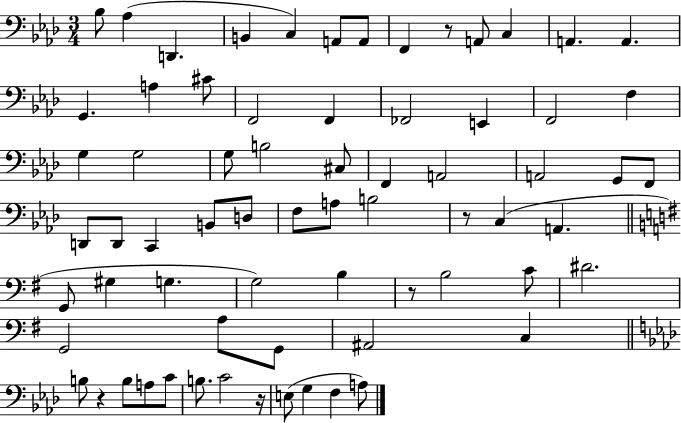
Bb3/e Ab3/q D2/q. B2/q C3/q A2/e A2/e F2/q R/e A2/e C3/q A2/q. A2/q. G2/q. A3/q C#4/e F2/h F2/q Fb2/h E2/q F2/h F3/q G3/q G3/h G3/e B3/h C#3/e F2/q A2/h A2/h G2/e F2/e D2/e D2/e C2/q B2/e D3/e F3/e A3/e B3/h R/e C3/q A2/q. G2/e G#3/q G3/q. G3/h B3/q R/e B3/h C4/e D#4/h. G2/h A3/e G2/e A#2/h C3/q B3/e R/q B3/e A3/e C4/e B3/e. C4/h R/s E3/e G3/q F3/q A3/e